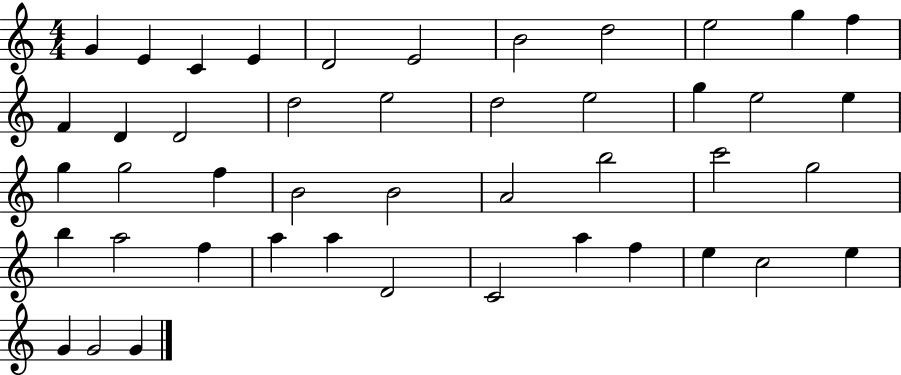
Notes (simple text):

G4/q E4/q C4/q E4/q D4/h E4/h B4/h D5/h E5/h G5/q F5/q F4/q D4/q D4/h D5/h E5/h D5/h E5/h G5/q E5/h E5/q G5/q G5/h F5/q B4/h B4/h A4/h B5/h C6/h G5/h B5/q A5/h F5/q A5/q A5/q D4/h C4/h A5/q F5/q E5/q C5/h E5/q G4/q G4/h G4/q